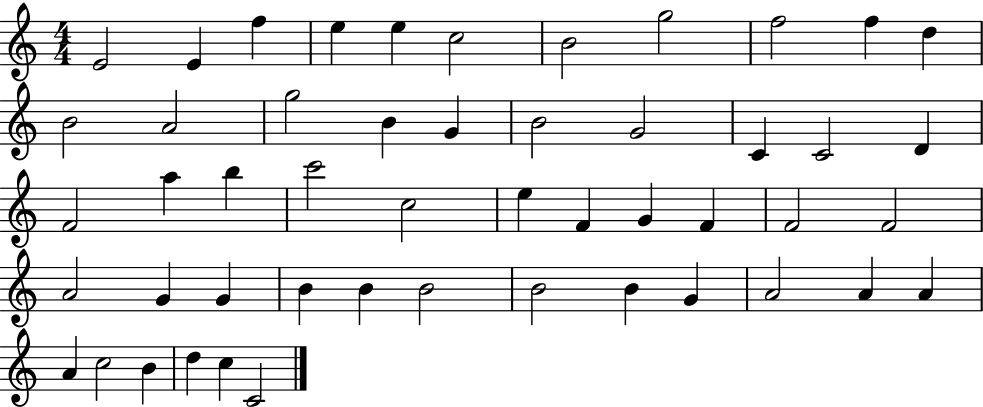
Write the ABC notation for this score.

X:1
T:
M:4/4
L:1/8
K:C
E4 E2 f2 | e2 e2 c4 | B4 g4 | f4 f2 d2 |
B4 A4 | g4 B2 G2 | B4 G4 | C2 C4 D2 |
F4 a2 b2 | c'4 c4 | e2 F2 G2 F2 | F4 F4 |
A4 G2 G2 | B2 B2 B4 | B4 B2 G2 | A4 A2 A2 |
A2 c4 B2 | d2 c2 C4 |]